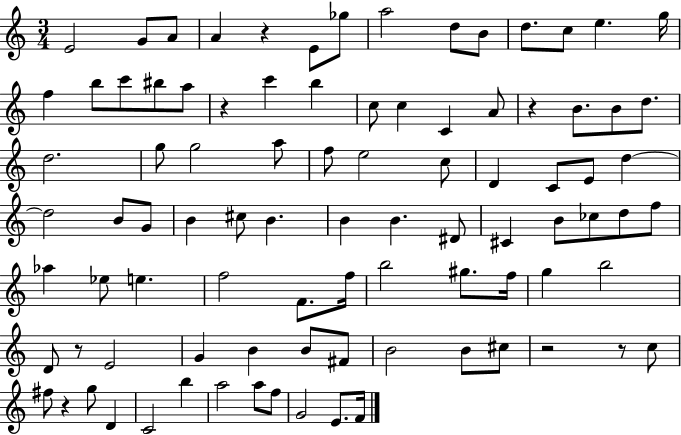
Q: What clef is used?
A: treble